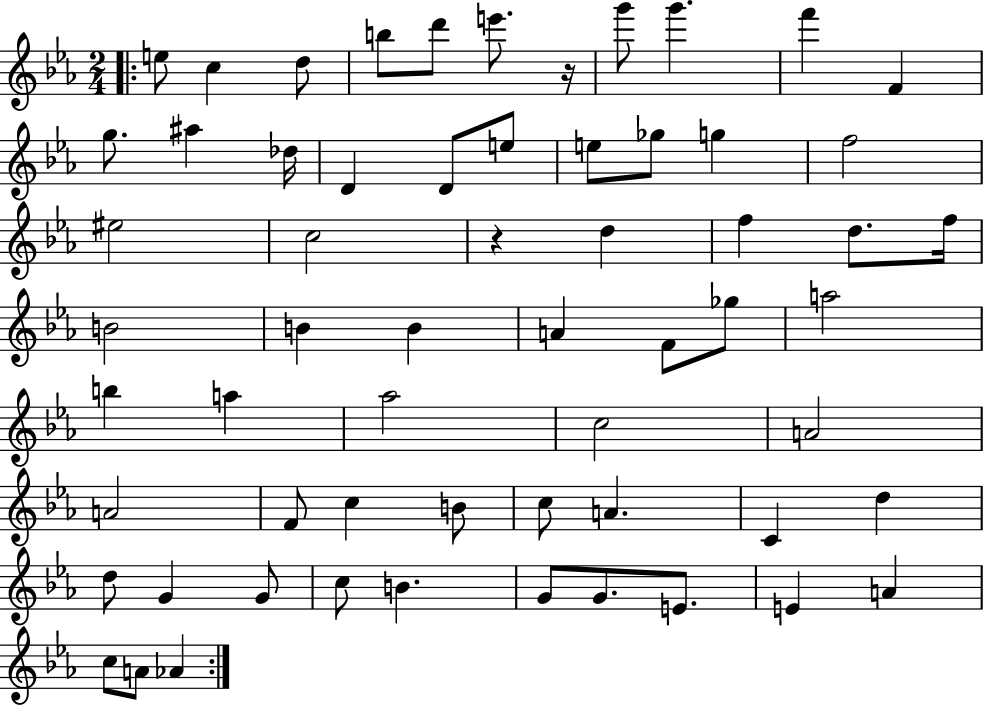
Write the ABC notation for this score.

X:1
T:
M:2/4
L:1/8
K:Eb
|: =e c2 d | =b d' =e'3/2 z/2 | g' g'3 | f'2 F2 |
g3/2 ^a2 _d/2 | D2 D =e | =e _g =g2 | f4 |
^e4 | c4 | z2 d2 | f2 d3/2 f/2 |
=B4 | =B2 =B2 | =A2 F _g | =a4 |
=b2 =a2 | a4 | c4 | =A4 |
=A4 | F c2 =B | c =A3 | C2 d2 |
d G2 G | c =B3 | G G3/2 =E3/2 | =E2 =A2 |
c =A _A2 :|